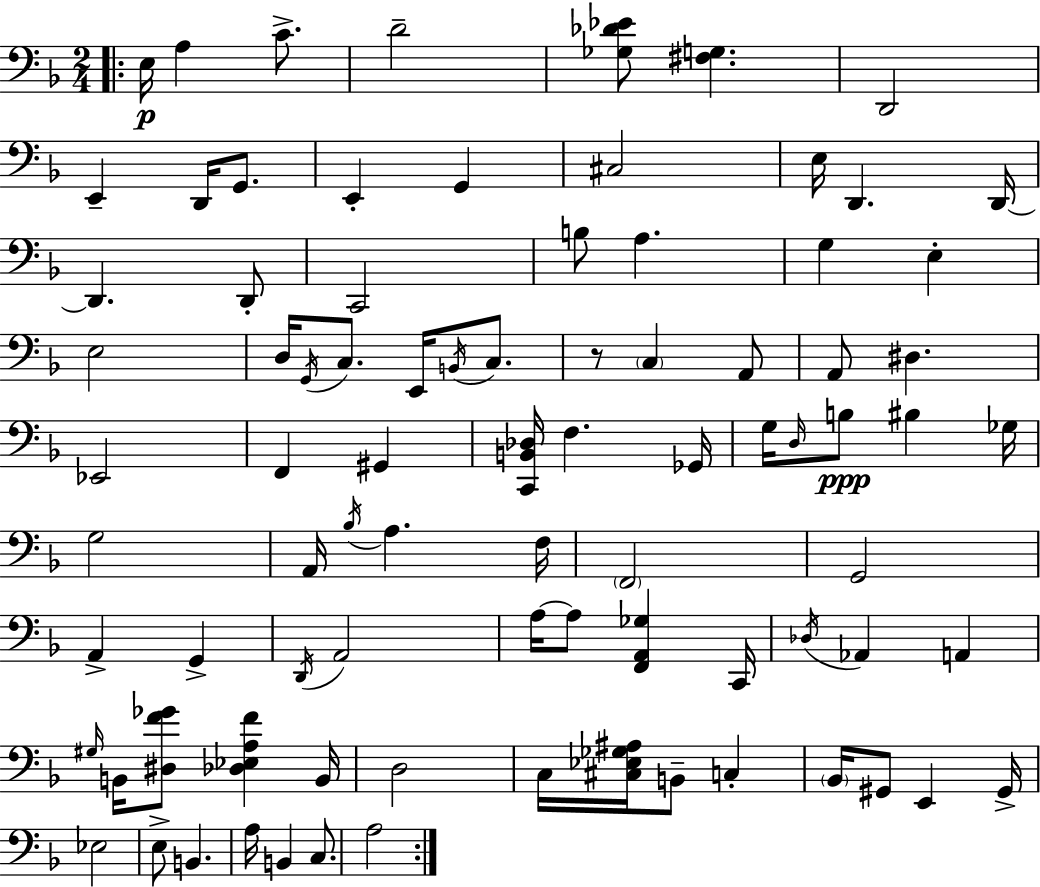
X:1
T:
M:2/4
L:1/8
K:F clef=bass
|: !p!E,/2 A,2 !accent!C3/2 | !tenuto!D4 | [_G,_D_E] [^F,=G,]3 | D,,4 |
!tenuto!E,,2 D,,/2 G,,3/2 | .E,,2 G,,2 | ^C,4 | E,/2 D,,3 D,,/2- |
D,,3 .D,, | C,,4 | =B, A,3 | G,2 .E,2 |
E,4 | D,/2 {/G,,/2} C,3/2 E,,/2 {/=B,,/2} C,3/2 | z C,2 A,, | A,, ^D,3 |
_E,,4 | F,,2 ^G,,2 | [C,,=B,,_D,]/2 F,3 _G,,/2 | G,/2 {D,/2} !ppp!=B, ^B,2 _G,/2 |
G,4 | A,,/2 {/B,/2} A,3 F,/2 | F,,4 | G,,4 |
!accent!A,,2 !accent!G,,2 | {/D,,/2} A,,4 | A,/2- A, [F,,A,,_G,]2 C,,/2 | {/_D,/2} _A,,2 =A,,2 |
{^G,/2} =B,,/2 [^D,F_G] [_D,_E,A,F]2 =B,,/2 | D,4 | C,/2 [^C,_E,_G,^A,]/2 !tenuto!=B,, .=C,2 | B,,/2 ^G,, E,,2 !accent!^G,,/2 |
_E,4 | !accent!E, =B,,3 | A,/2 =B,,2 C,3/2 | A,4 :|